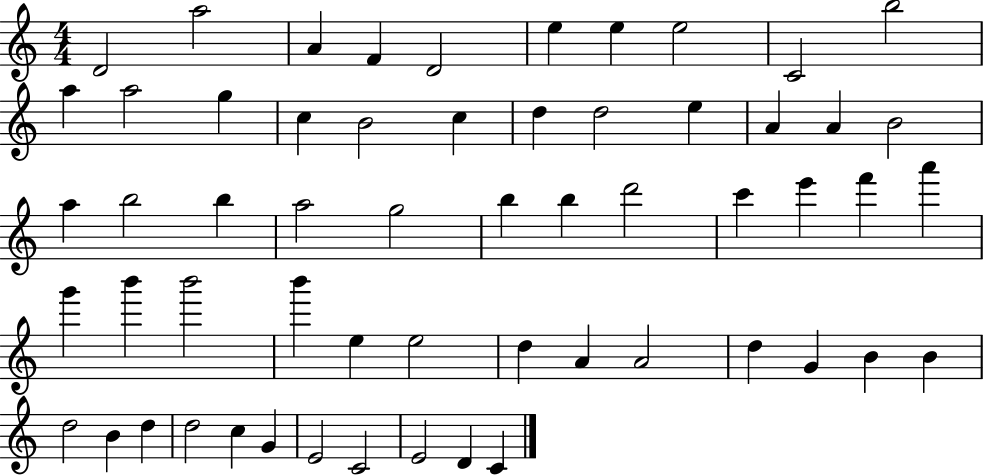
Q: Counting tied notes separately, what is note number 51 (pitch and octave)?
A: D5